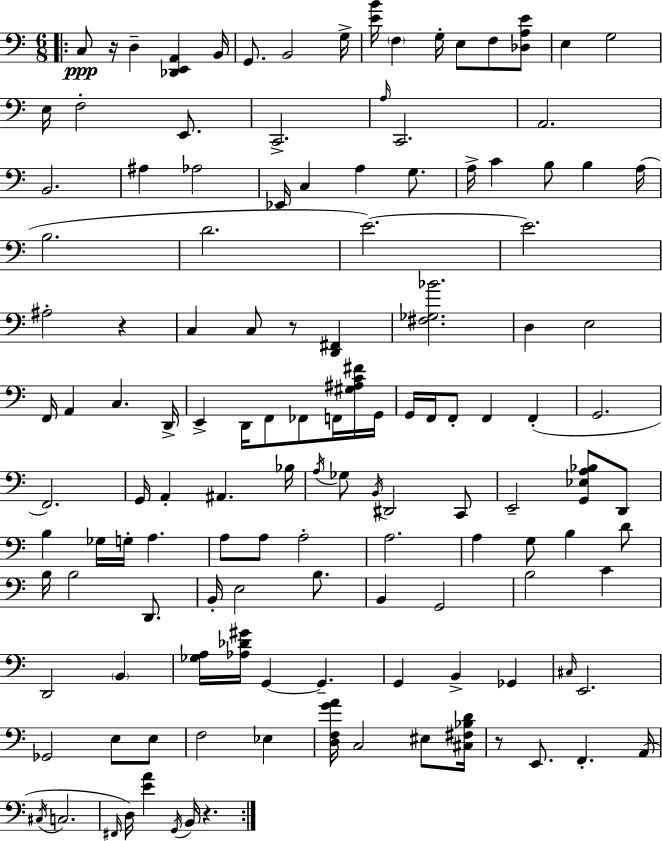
{
  \clef bass
  \numericTimeSignature
  \time 6/8
  \key a \minor
  \repeat volta 2 { \bar ".|:" c8\ppp r16 d4-- <des, e, a,>4 b,16 | g,8. b,2 g16-> | <e' b'>16 \parenthesize f4 g16-. e8 f8 <des a e'>8 | e4 g2 | \break e16 f2-. e,8. | c,2.-> | \grace { a16 } c,2. | a,2. | \break b,2. | ais4 aes2 | ees,16 c4 a4 g8. | a16-> c'4 b8 b4 a16( | \break b2. | d'2. | e'2.~) | e'2. | \break ais2-. r4 | c4 c8 r8 <d, fis,>4 | <fis ges bes'>2. | d4 e2 | \break f,16 a,4 c4. d,16-> | e,4-> d,16 f,8 fes,8 f,16 <gis ais c' fis'>16 g,16 | g,16 f,16 f,8-. f,4 f,4-.( | g,2. | \break f,2.) | g,16 a,4-. ais,4. bes16 | \acciaccatura { a16 } ges8 \acciaccatura { b,16 } dis,2 c,8 | e,2-- <g, ees a bes>8 d,8 | \break b4 ges16 g16-. a4. | a8 a8 a2-. | a2. | a4 g8 b4 d'8 | \break b16 b2 d,8. | b,16-. e2 b8. | b,4 g,2 | b2 c'4 | \break d,2 \parenthesize b,4 | <ges a>16 <aes des' gis'>16 g,4~ g,4.-- | g,4 b,4-> ges,4 | \grace { cis16 } e,2. | \break ges,2 e8 e8 | f2 ees4 | <d f g' a'>16 c2 eis8 <cis fis bes d'>16 | r8 e,8. f,4.-. a,16( | \break \acciaccatura { cis16 } c2. | \grace { fis,16 } d16) <e' a'>4 \acciaccatura { g,16 } b,16 r4. | }
}